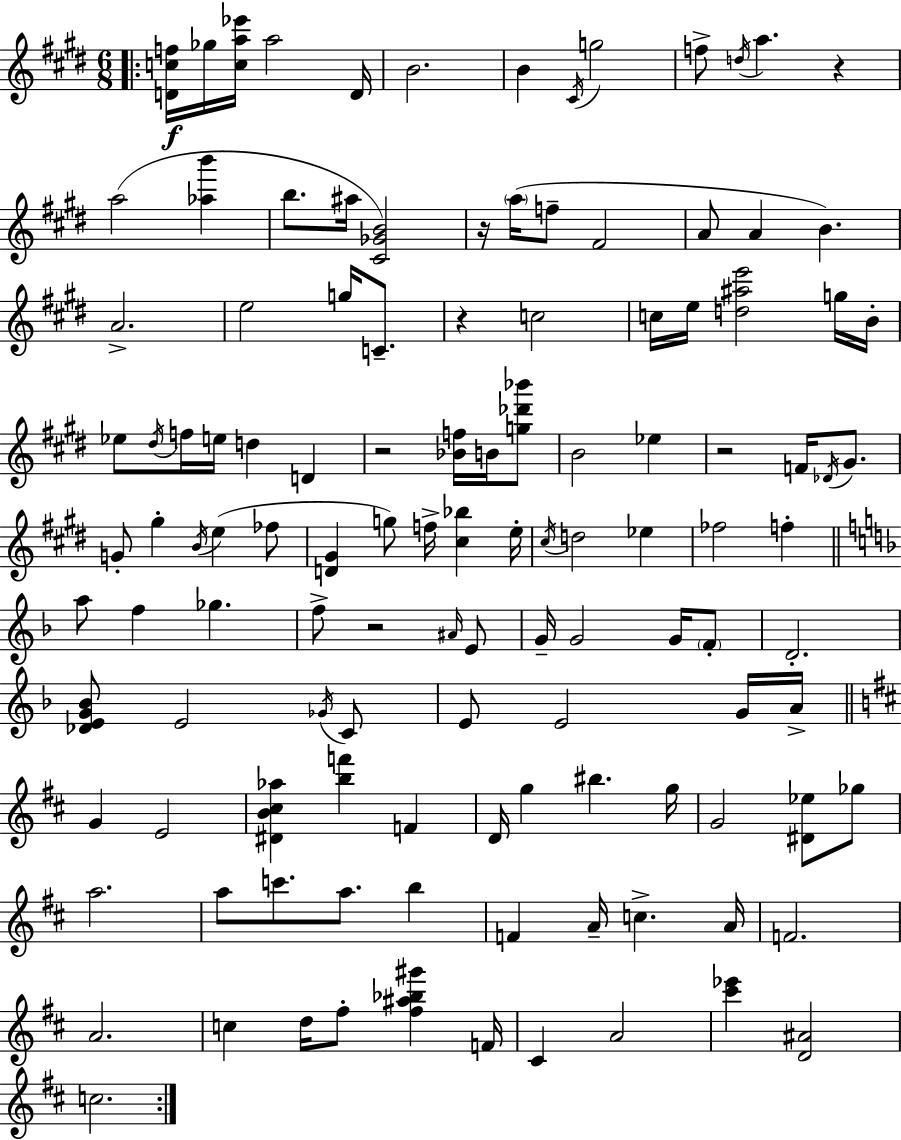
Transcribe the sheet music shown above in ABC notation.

X:1
T:
M:6/8
L:1/8
K:E
|: !f![=D=c=f]/2 _g/2 [=ca_e']/2 a4 =D/2 | B6 | B2 {/C/2} =g4 | !accent!=f {/=d/2} a3 z2 |
(a4 [_ab']2 | b3/2 ^a/2 [C_GB]4) | z/2 (a/2 !tenuto!=f ^F4 | A A2 B3) |
!accent!A6 | e4 =g/2 !tenuto!=C3/2 | z2 =c4 | =c/2 e/2 [=d^ae']4 =g/2 .B/2 |
_e {/d/2} =f/2 =e/2 =d2 =D2 | z4 [_B=f]/2 =B/2 [=g_d'_b'] | B4 _e2 | z4 =F/2 {/_D/2} G3/2 |
.=G .^g2 {/B/2} (e2 _f | [=DG]2 =g) !accent!=f/2 [c_b]2 .e/2 | {/c/2} =d4 _e2 | _f4 .=f2 ||
K:Dm
a f2 _g3 | !accent!f z4 {^A/2} E | !tenuto!G/2 G4 G/2 .F | .D6 |
[_DEGB] E4 {/_G/2} C | E E4 G/2 !accent!A/2 ||
K:Bm
G2 E4 | [^DBc_a]2 [b=f']2 =F2 | D/2 g2 ^b3 g/2 | G4 [^D_e] _g |
a6 | a =c'3/2 a3/2 b2 | =F2 !tenuto!A/2 !accent!=c3 A/2 | =F6 |
A6 | =c2 d/2 .f [f^a_b^g']2 =F/2 | C2 A4 | [c'_e']2 [D^A]4 |
=c6 :|